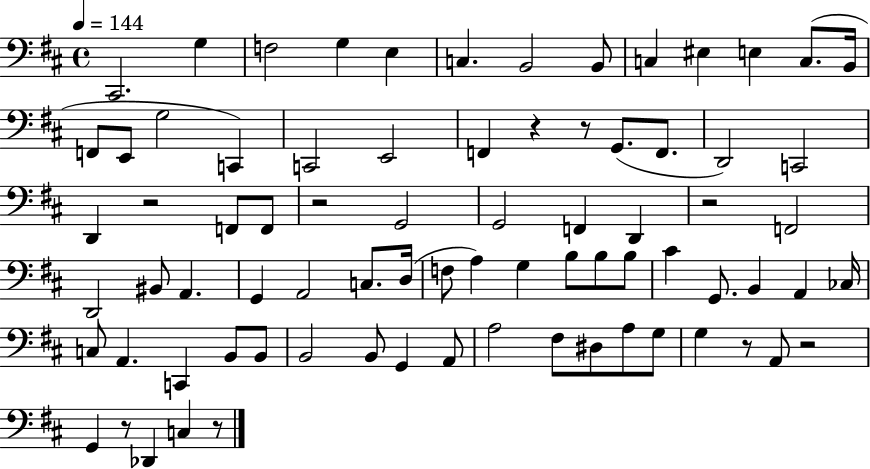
X:1
T:
M:C
L:1/8
Q:1/4=144
K:D clef=bass
C,,6 G,2 | =F,4 G,2 E,2 | =C,3 B,,4 B,, | =C,2 ^E,2 =E,2 (=C,3/2 B,,/2 |
=F,, E,, G,4 =C,,2) | =C,,4 E,,4 | =F,,2 z2 z (G,,3/2 =F,,3/2 | D,,4) =C,,4 |
D,,2 z4 =F,, =F,, | z4 G,,4 | G,,4 =F,,2 D,,2 | z4 =F,,4 |
D,,4 ^B,, A,,3 | G,,2 A,,4 =C,3/2 (D,/2 | =F, A,2) G,2 B, B, B, | C2 G,,3/2 B,,2 A,,2 _C,/2 |
=C, A,,3 =C,,2 B,, B,, | B,,4 B,, G,,2 A,, | A,4 F, ^D, A, G, | G,2 z A,, z4 |
G,,2 z _D,,2 =C,2 z |]